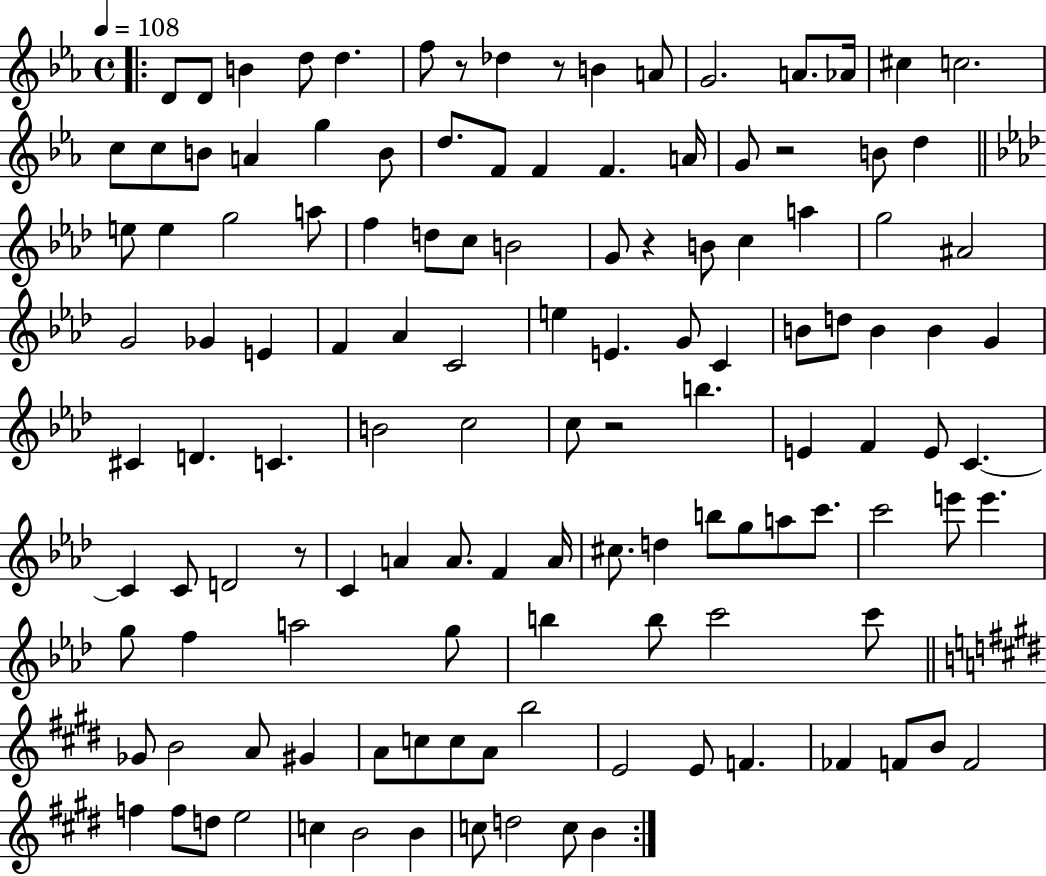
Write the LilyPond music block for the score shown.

{
  \clef treble
  \time 4/4
  \defaultTimeSignature
  \key ees \major
  \tempo 4 = 108
  \repeat volta 2 { \bar ".|:" d'8 d'8 b'4 d''8 d''4. | f''8 r8 des''4 r8 b'4 a'8 | g'2. a'8. aes'16 | cis''4 c''2. | \break c''8 c''8 b'8 a'4 g''4 b'8 | d''8. f'8 f'4 f'4. a'16 | g'8 r2 b'8 d''4 | \bar "||" \break \key f \minor e''8 e''4 g''2 a''8 | f''4 d''8 c''8 b'2 | g'8 r4 b'8 c''4 a''4 | g''2 ais'2 | \break g'2 ges'4 e'4 | f'4 aes'4 c'2 | e''4 e'4. g'8 c'4 | b'8 d''8 b'4 b'4 g'4 | \break cis'4 d'4. c'4. | b'2 c''2 | c''8 r2 b''4. | e'4 f'4 e'8 c'4.~ | \break c'4 c'8 d'2 r8 | c'4 a'4 a'8. f'4 a'16 | cis''8. d''4 b''8 g''8 a''8 c'''8. | c'''2 e'''8 e'''4. | \break g''8 f''4 a''2 g''8 | b''4 b''8 c'''2 c'''8 | \bar "||" \break \key e \major ges'8 b'2 a'8 gis'4 | a'8 c''8 c''8 a'8 b''2 | e'2 e'8 f'4. | fes'4 f'8 b'8 f'2 | \break f''4 f''8 d''8 e''2 | c''4 b'2 b'4 | c''8 d''2 c''8 b'4 | }
}